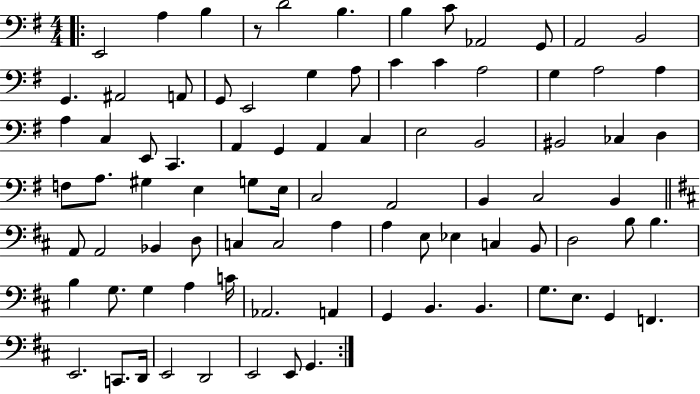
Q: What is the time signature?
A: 4/4